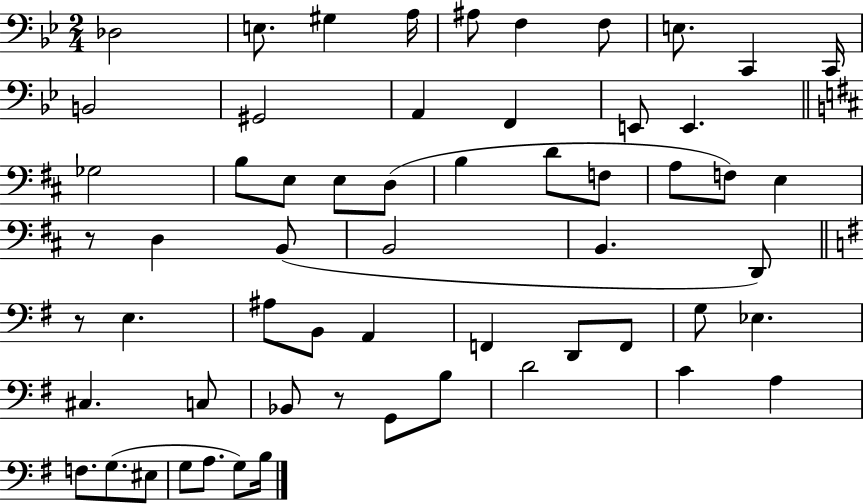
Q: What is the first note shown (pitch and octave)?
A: Db3